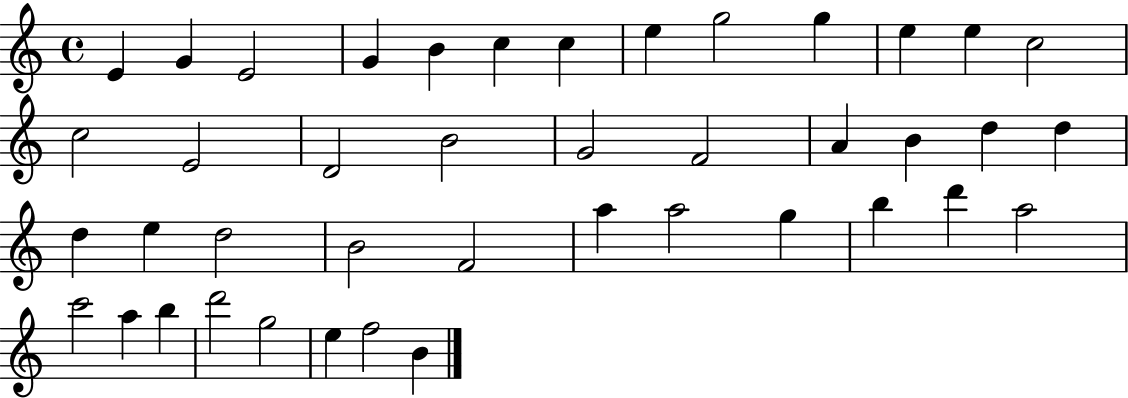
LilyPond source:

{
  \clef treble
  \time 4/4
  \defaultTimeSignature
  \key c \major
  e'4 g'4 e'2 | g'4 b'4 c''4 c''4 | e''4 g''2 g''4 | e''4 e''4 c''2 | \break c''2 e'2 | d'2 b'2 | g'2 f'2 | a'4 b'4 d''4 d''4 | \break d''4 e''4 d''2 | b'2 f'2 | a''4 a''2 g''4 | b''4 d'''4 a''2 | \break c'''2 a''4 b''4 | d'''2 g''2 | e''4 f''2 b'4 | \bar "|."
}